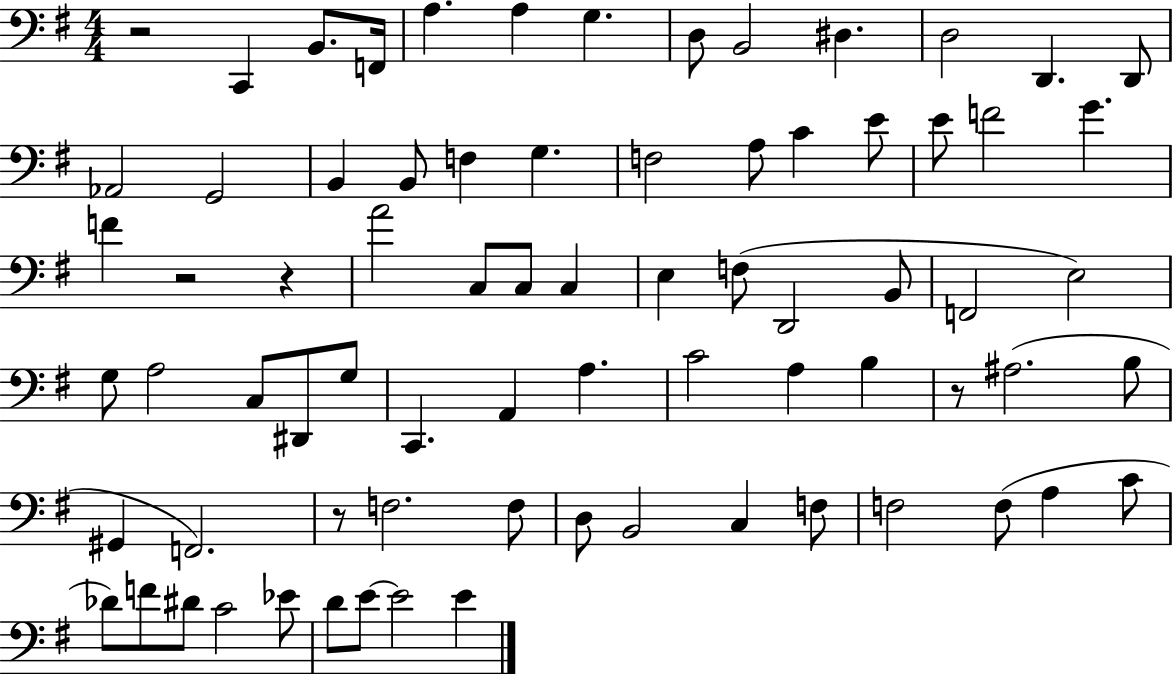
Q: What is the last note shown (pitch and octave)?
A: E4